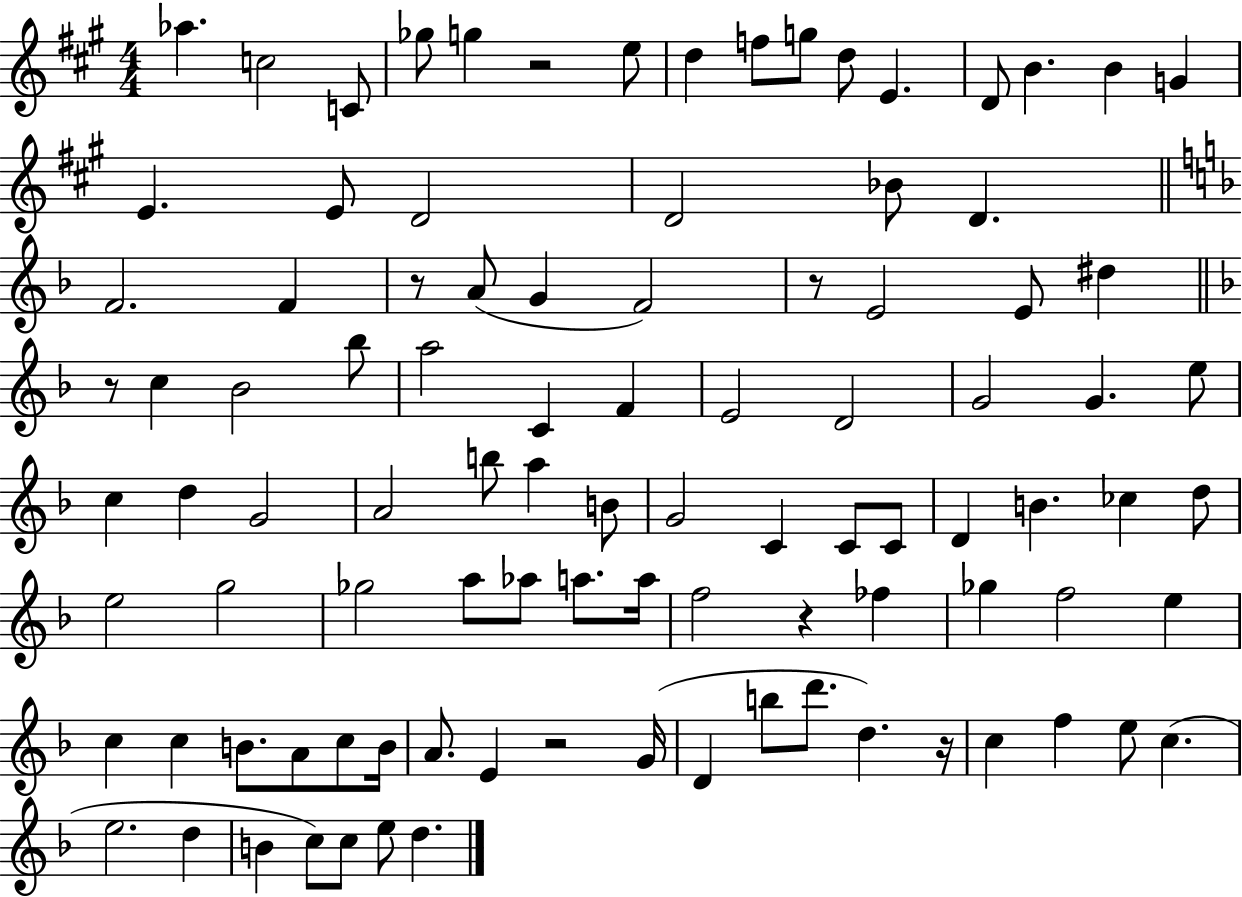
Ab5/q. C5/h C4/e Gb5/e G5/q R/h E5/e D5/q F5/e G5/e D5/e E4/q. D4/e B4/q. B4/q G4/q E4/q. E4/e D4/h D4/h Bb4/e D4/q. F4/h. F4/q R/e A4/e G4/q F4/h R/e E4/h E4/e D#5/q R/e C5/q Bb4/h Bb5/e A5/h C4/q F4/q E4/h D4/h G4/h G4/q. E5/e C5/q D5/q G4/h A4/h B5/e A5/q B4/e G4/h C4/q C4/e C4/e D4/q B4/q. Cb5/q D5/e E5/h G5/h Gb5/h A5/e Ab5/e A5/e. A5/s F5/h R/q Fb5/q Gb5/q F5/h E5/q C5/q C5/q B4/e. A4/e C5/e B4/s A4/e. E4/q R/h G4/s D4/q B5/e D6/e. D5/q. R/s C5/q F5/q E5/e C5/q. E5/h. D5/q B4/q C5/e C5/e E5/e D5/q.